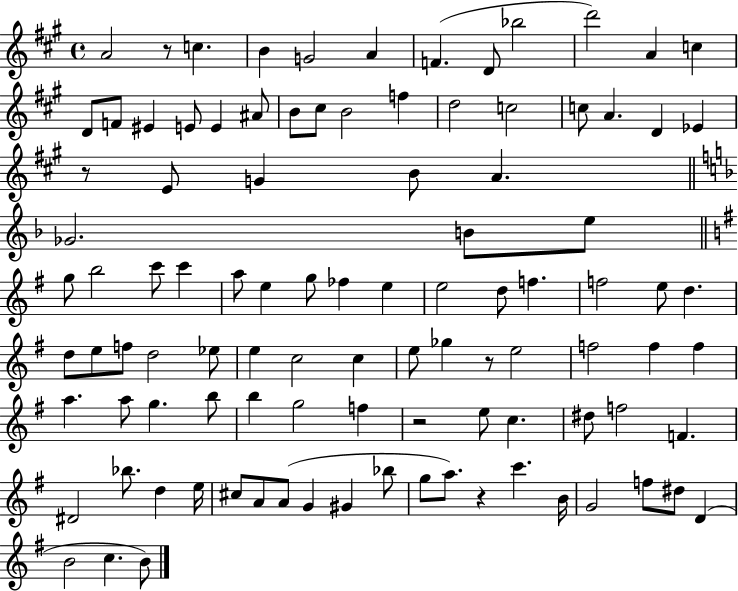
{
  \clef treble
  \time 4/4
  \defaultTimeSignature
  \key a \major
  a'2 r8 c''4. | b'4 g'2 a'4 | f'4.( d'8 bes''2 | d'''2) a'4 c''4 | \break d'8 f'8 eis'4 e'8 e'4 ais'8 | b'8 cis''8 b'2 f''4 | d''2 c''2 | c''8 a'4. d'4 ees'4 | \break r8 e'8 g'4 b'8 a'4. | \bar "||" \break \key f \major ges'2. b'8 e''8 | \bar "||" \break \key g \major g''8 b''2 c'''8 c'''4 | a''8 e''4 g''8 fes''4 e''4 | e''2 d''8 f''4. | f''2 e''8 d''4. | \break d''8 e''8 f''8 d''2 ees''8 | e''4 c''2 c''4 | e''8 ges''4 r8 e''2 | f''2 f''4 f''4 | \break a''4. a''8 g''4. b''8 | b''4 g''2 f''4 | r2 e''8 c''4. | dis''8 f''2 f'4. | \break dis'2 bes''8. d''4 e''16 | cis''8 a'8 a'8( g'4 gis'4 bes''8 | g''8 a''8.) r4 c'''4. b'16 | g'2 f''8 dis''8 d'4( | \break b'2 c''4. b'8) | \bar "|."
}